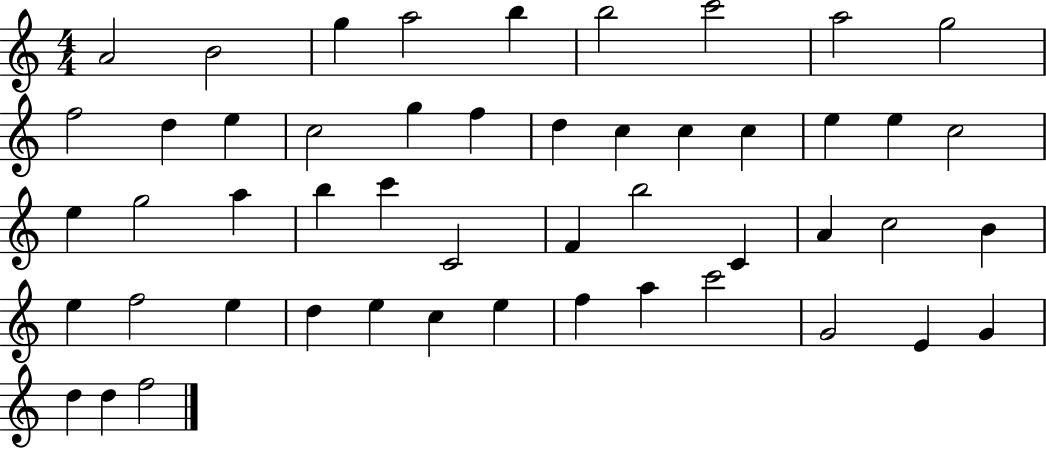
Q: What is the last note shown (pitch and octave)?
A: F5